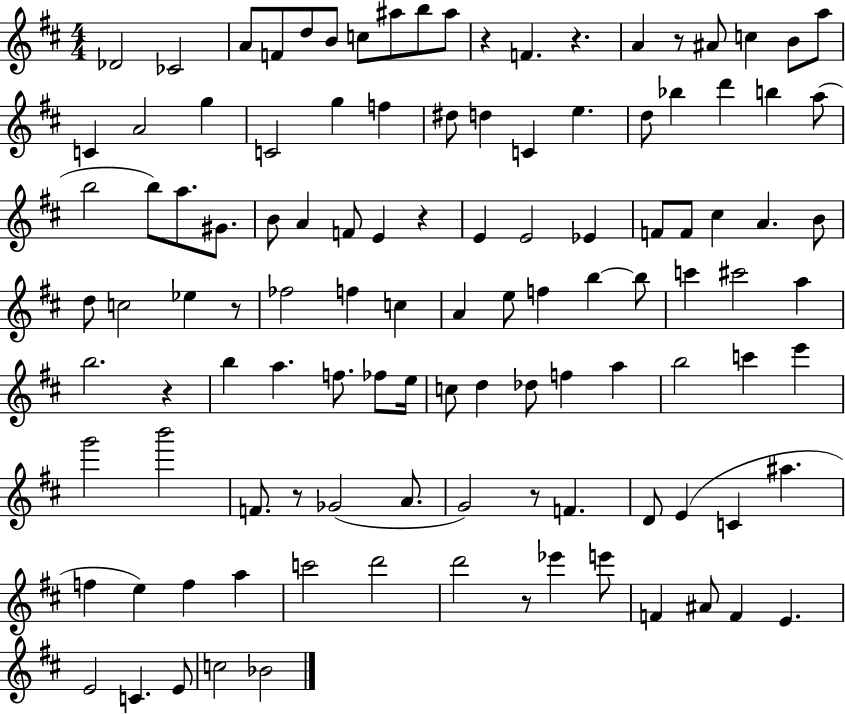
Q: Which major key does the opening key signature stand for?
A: D major